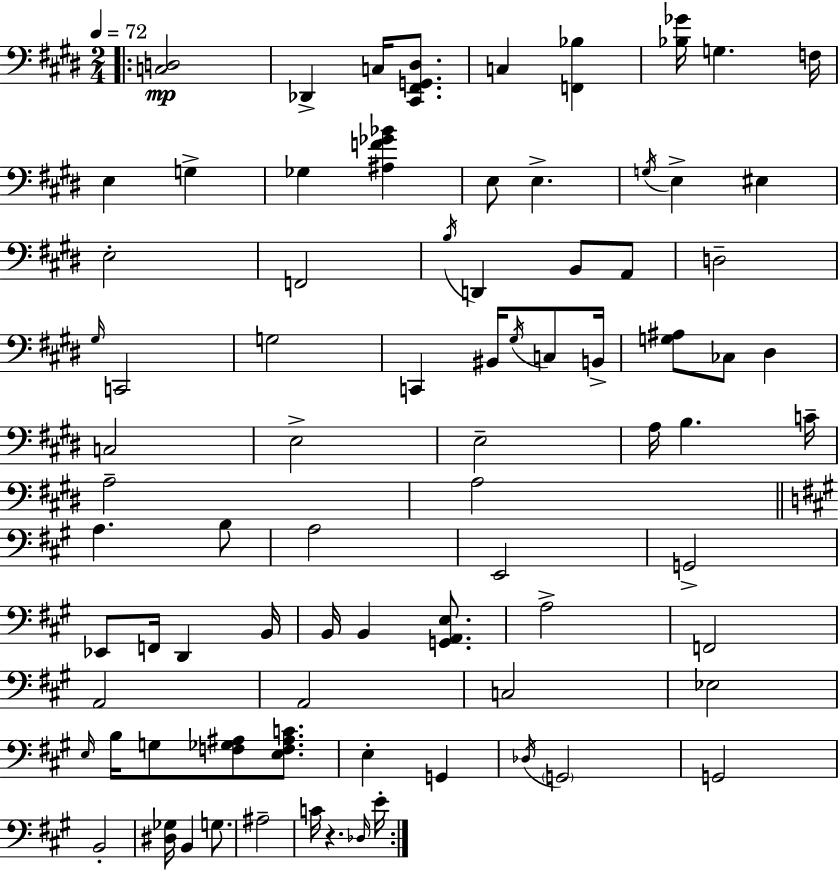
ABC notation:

X:1
T:
M:2/4
L:1/8
Q:1/4=72
K:E clef=bass
|: !mp![=C,=D,]4 | !accent!_D,,2 =C,/2 [^C,,F,,=G,,^D,]3/2 | =C,2 [=F,,_B,]2 | [_B,_G]/2 =G,3 =F,/2 |
E,2 !accent!=G,2 | _G,2 [^A,=F_G_B]2 | E, !accent!E,3 | {/=G,/2} !accent!E,2 ^E,2 |
.E,4 | =F,,4 | {/B,/2} =D,,2 B,, A,, | !tenuto!=D,4 |
{G,/2} =C,,4 | =G,4 | =C,,2 ^B,,/2 {/G,/2} =C, !accent!=B,,/2 | [=G,^A,] _C, D,2 |
=C,4 | !accent!E,4 | !tenuto!E,4 | A,/2 B,3 !tenuto!=C/2 |
!tenuto!A,4 | A,4 ||
K:A clef=bass
A,3 B, | A,4 | E,,4 | !accent!=G,,4 |
_E,, =F,,/2 D,,2 B,,/2 | B,,/2 B,,2 [=G,,A,,E,]3/2 | !accent!A,4 | =F,,4 |
A,,4 | A,,4 | =C,4 | _E,4 |
{E,/2} B,/2 =G, [=F,_G,^A,] [E,=F,^A,=C]3/2 | .E,2 =G,,2 | {/_D,/2} =G,,4 | =G,,4 |
.B,,4 | [^D,_G,]/2 B,,2 =G,3/2 | !tenuto!^A,4 | =C/2 z3 {_D,/2} .E/2 :|